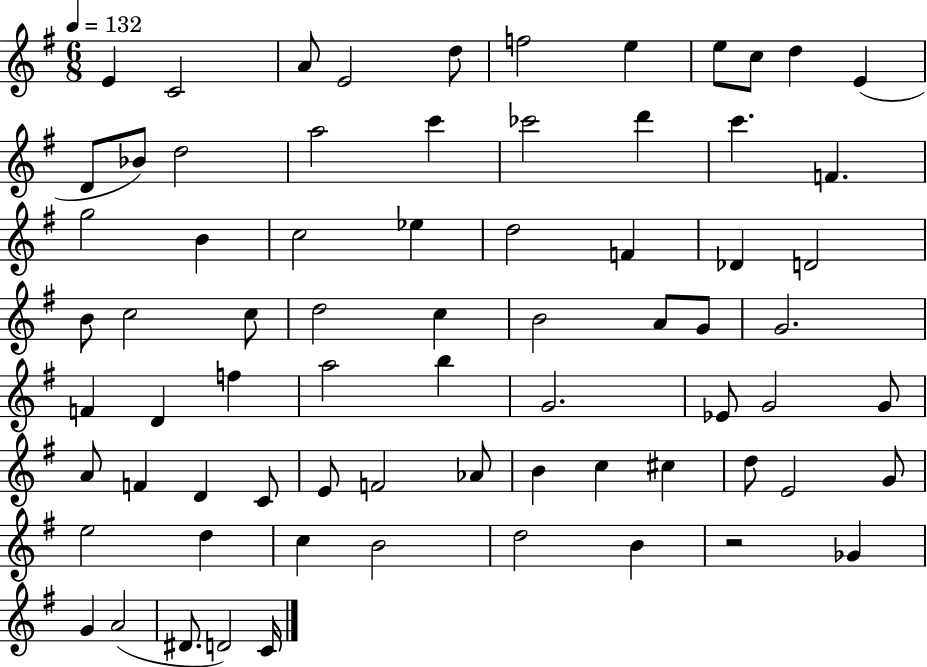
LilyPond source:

{
  \clef treble
  \numericTimeSignature
  \time 6/8
  \key g \major
  \tempo 4 = 132
  e'4 c'2 | a'8 e'2 d''8 | f''2 e''4 | e''8 c''8 d''4 e'4( | \break d'8 bes'8) d''2 | a''2 c'''4 | ces'''2 d'''4 | c'''4. f'4. | \break g''2 b'4 | c''2 ees''4 | d''2 f'4 | des'4 d'2 | \break b'8 c''2 c''8 | d''2 c''4 | b'2 a'8 g'8 | g'2. | \break f'4 d'4 f''4 | a''2 b''4 | g'2. | ees'8 g'2 g'8 | \break a'8 f'4 d'4 c'8 | e'8 f'2 aes'8 | b'4 c''4 cis''4 | d''8 e'2 g'8 | \break e''2 d''4 | c''4 b'2 | d''2 b'4 | r2 ges'4 | \break g'4 a'2( | dis'8. d'2) c'16 | \bar "|."
}